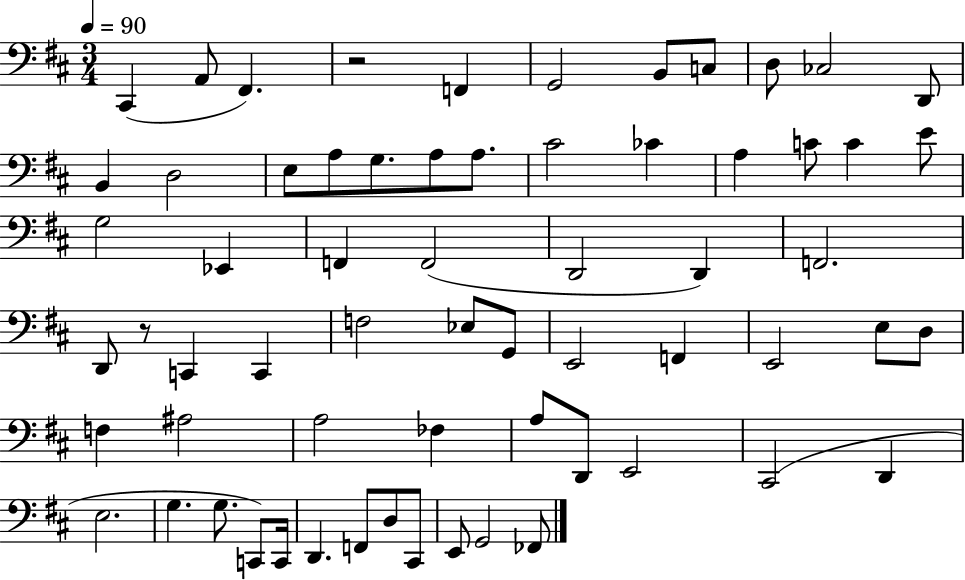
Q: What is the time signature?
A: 3/4